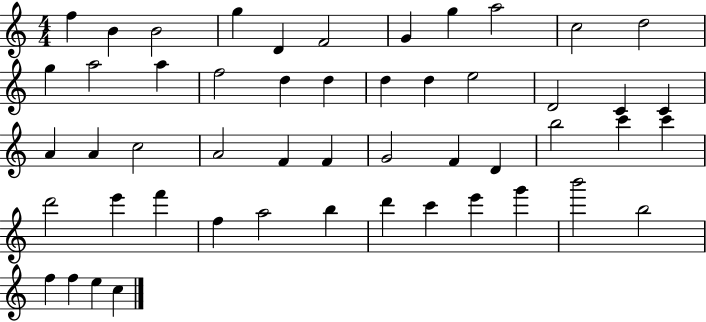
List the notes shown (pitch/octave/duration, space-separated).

F5/q B4/q B4/h G5/q D4/q F4/h G4/q G5/q A5/h C5/h D5/h G5/q A5/h A5/q F5/h D5/q D5/q D5/q D5/q E5/h D4/h C4/q C4/q A4/q A4/q C5/h A4/h F4/q F4/q G4/h F4/q D4/q B5/h C6/q C6/q D6/h E6/q F6/q F5/q A5/h B5/q D6/q C6/q E6/q G6/q B6/h B5/h F5/q F5/q E5/q C5/q